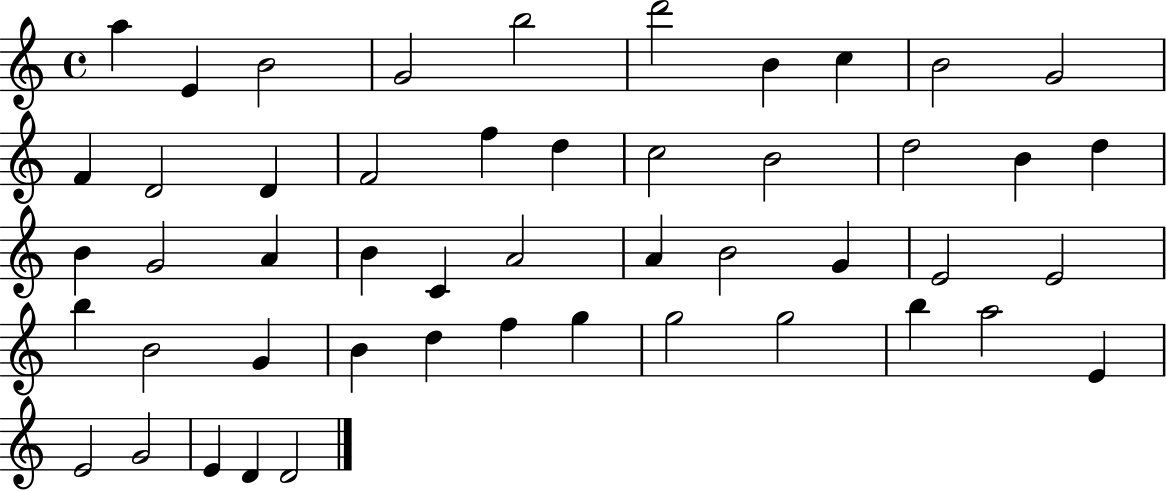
A5/q E4/q B4/h G4/h B5/h D6/h B4/q C5/q B4/h G4/h F4/q D4/h D4/q F4/h F5/q D5/q C5/h B4/h D5/h B4/q D5/q B4/q G4/h A4/q B4/q C4/q A4/h A4/q B4/h G4/q E4/h E4/h B5/q B4/h G4/q B4/q D5/q F5/q G5/q G5/h G5/h B5/q A5/h E4/q E4/h G4/h E4/q D4/q D4/h